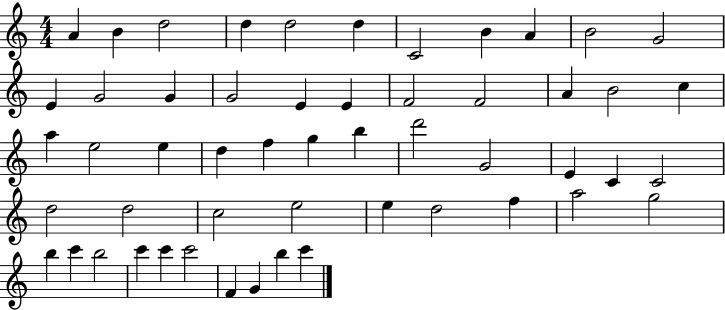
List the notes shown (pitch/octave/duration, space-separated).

A4/q B4/q D5/h D5/q D5/h D5/q C4/h B4/q A4/q B4/h G4/h E4/q G4/h G4/q G4/h E4/q E4/q F4/h F4/h A4/q B4/h C5/q A5/q E5/h E5/q D5/q F5/q G5/q B5/q D6/h G4/h E4/q C4/q C4/h D5/h D5/h C5/h E5/h E5/q D5/h F5/q A5/h G5/h B5/q C6/q B5/h C6/q C6/q C6/h F4/q G4/q B5/q C6/q